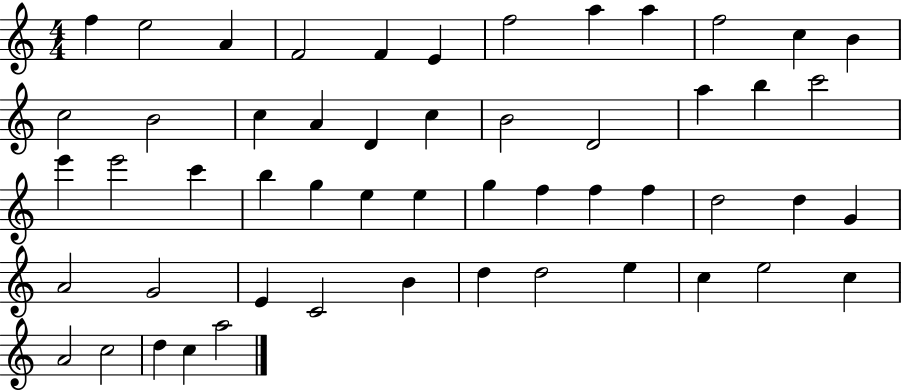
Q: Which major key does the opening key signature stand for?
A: C major